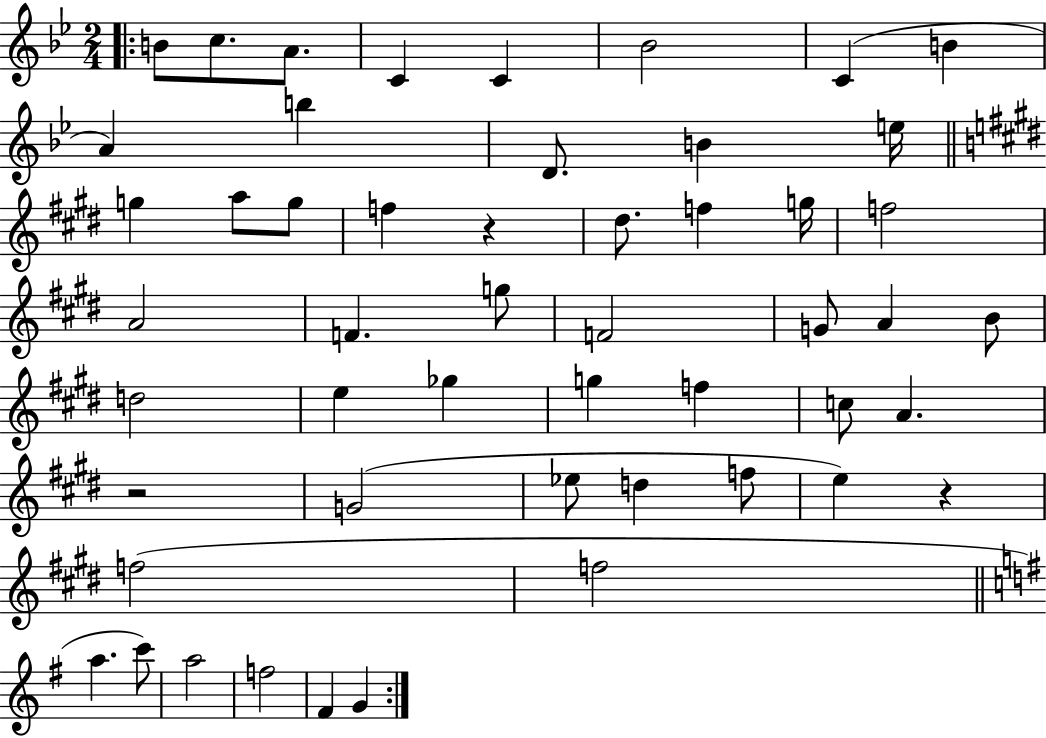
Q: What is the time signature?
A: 2/4